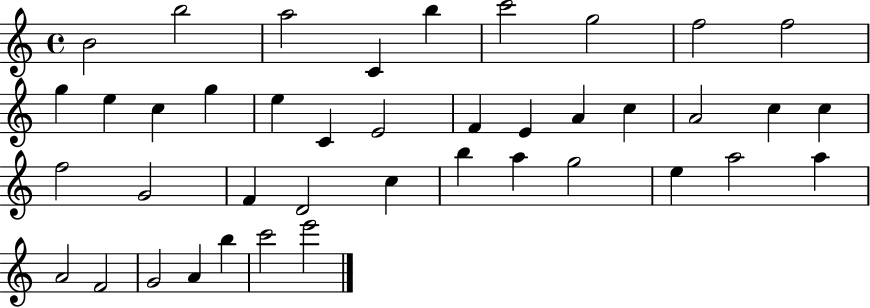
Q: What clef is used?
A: treble